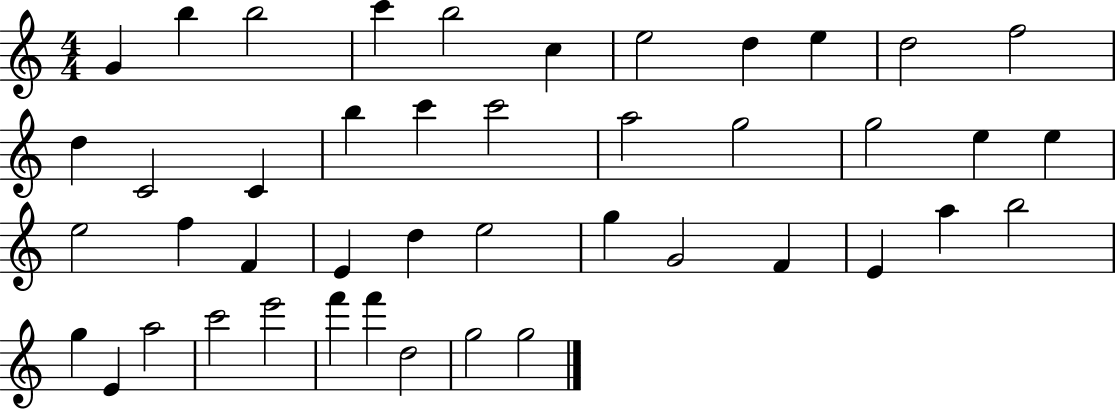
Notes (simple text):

G4/q B5/q B5/h C6/q B5/h C5/q E5/h D5/q E5/q D5/h F5/h D5/q C4/h C4/q B5/q C6/q C6/h A5/h G5/h G5/h E5/q E5/q E5/h F5/q F4/q E4/q D5/q E5/h G5/q G4/h F4/q E4/q A5/q B5/h G5/q E4/q A5/h C6/h E6/h F6/q F6/q D5/h G5/h G5/h